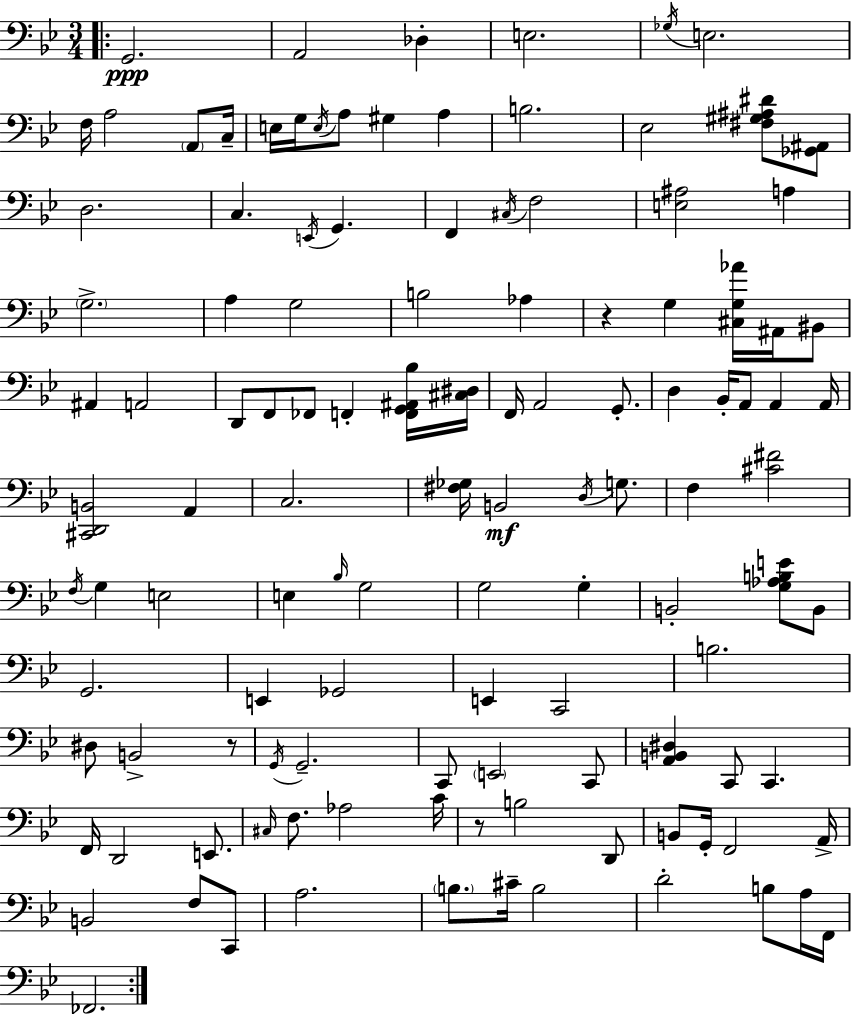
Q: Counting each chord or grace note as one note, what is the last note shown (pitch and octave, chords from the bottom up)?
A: Fb2